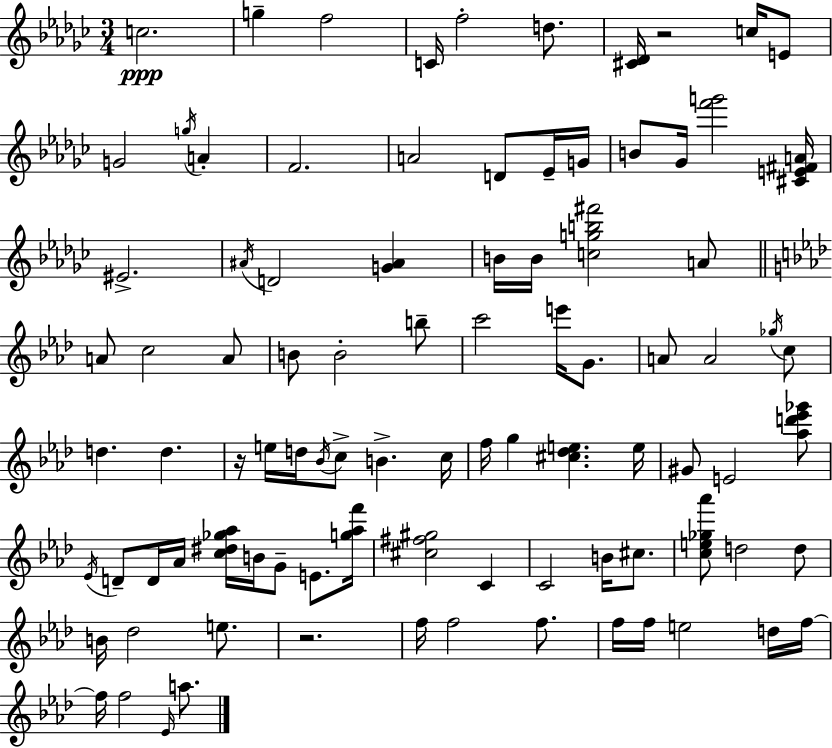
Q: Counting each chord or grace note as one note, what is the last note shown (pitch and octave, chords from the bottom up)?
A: A5